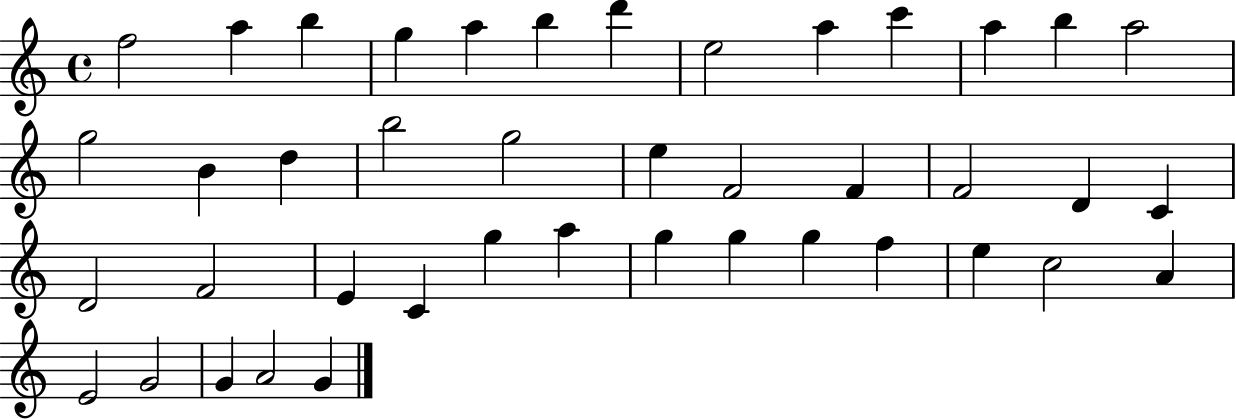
X:1
T:
M:C
L:1/8
K:C
f4 a2 b2 | g2 a2 b2 d'2 | e4 a2 c'2 | a2 b2 a4 |
g4 B2 d2 | b4 g4 | e2 F4 F2 | F4 D2 C2 |
D4 F4 | E2 C2 g2 a2 | g2 g2 g2 f2 | e2 c4 A2 |
E4 G4 | G2 A4 G2 |]